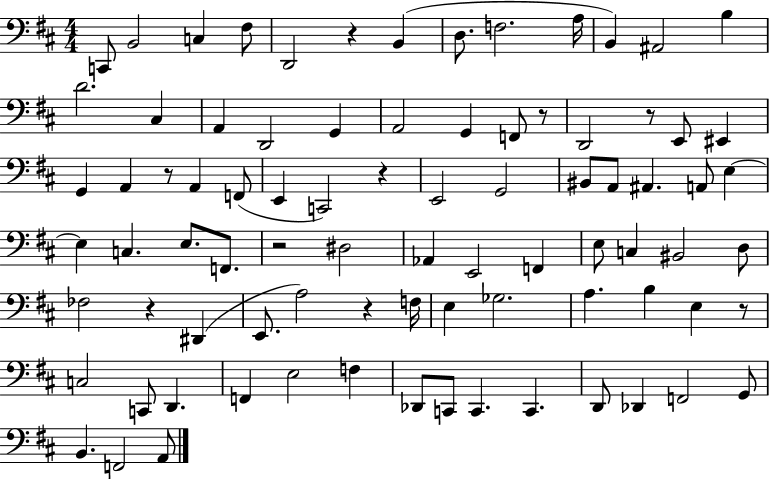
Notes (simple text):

C2/e B2/h C3/q F#3/e D2/h R/q B2/q D3/e. F3/h. A3/s B2/q A#2/h B3/q D4/h. C#3/q A2/q D2/h G2/q A2/h G2/q F2/e R/e D2/h R/e E2/e E#2/q G2/q A2/q R/e A2/q F2/e E2/q C2/h R/q E2/h G2/h B#2/e A2/e A#2/q. A2/e E3/q E3/q C3/q. E3/e. F2/e. R/h D#3/h Ab2/q E2/h F2/q E3/e C3/q B#2/h D3/e Fb3/h R/q D#2/q E2/e. A3/h R/q F3/s E3/q Gb3/h. A3/q. B3/q E3/q R/e C3/h C2/e D2/q. F2/q E3/h F3/q Db2/e C2/e C2/q. C2/q. D2/e Db2/q F2/h G2/e B2/q. F2/h A2/e